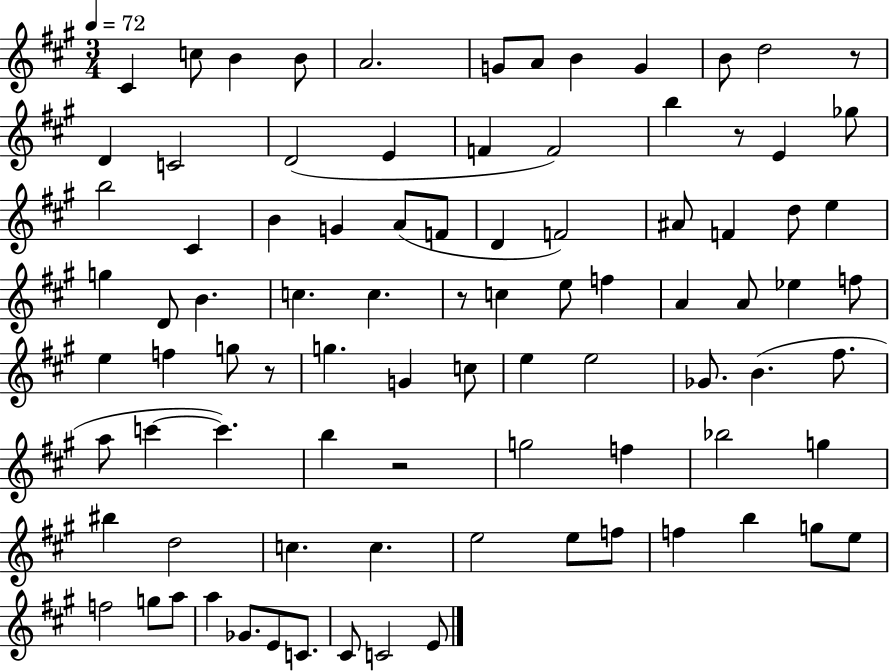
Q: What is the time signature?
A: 3/4